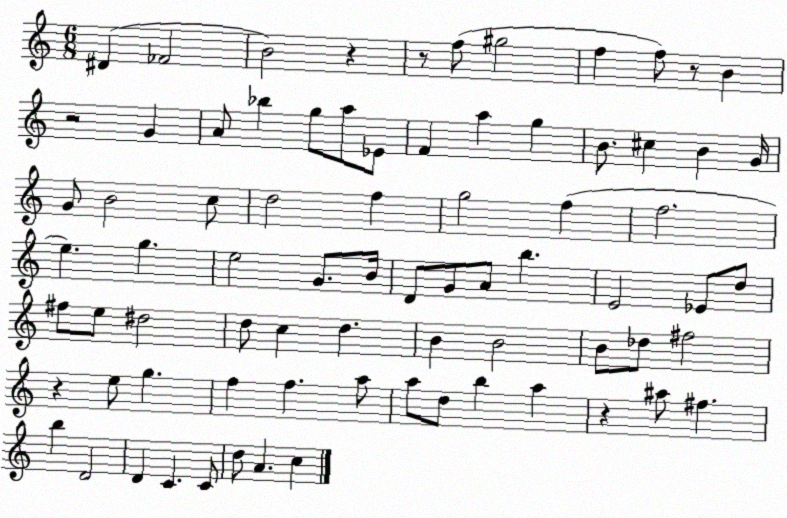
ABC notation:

X:1
T:
M:6/8
L:1/8
K:C
(^D2 _F4 | B4) z2 | z (f ^g4 | f2 f) z B2 |
z4 G2 | A _b2 g a _E | F2 a2 g2 | B3/2 ^c2 B2 G/2 |
G B4 c | d4 f2 | g4 (f2 | f6 |
e3) g3 | e4 G3/2 B/2 | D G A b3 | E4 _E d |
^f e ^d4 | d c2 d3 | B2 B4 | B _d ^f4 |
z2 e g3 | f2 f3 a | a d b2 a2 | z2 ^a ^f3 |
b2 D4 | D2 C3 C | d A3 c2 |]